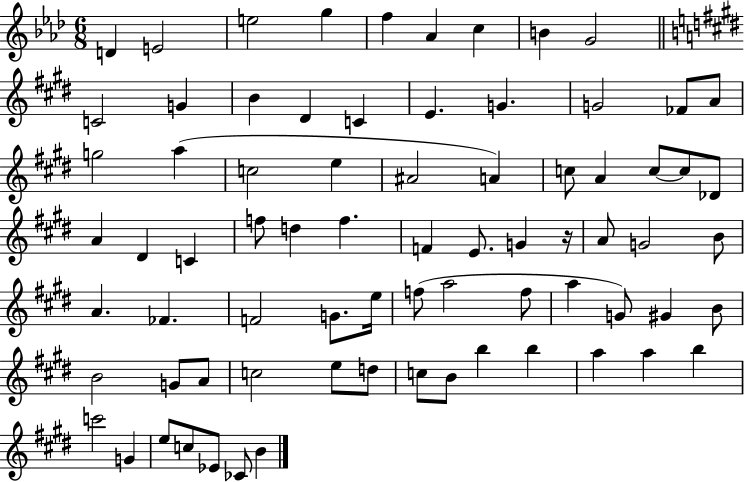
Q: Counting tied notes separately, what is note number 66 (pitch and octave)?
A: A5